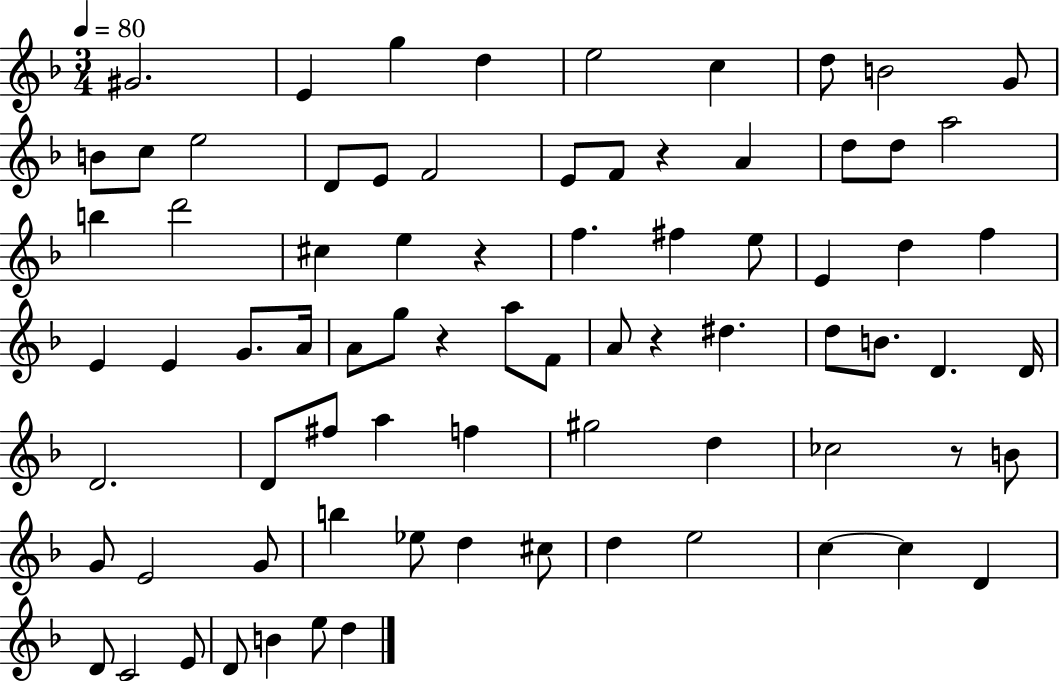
G#4/h. E4/q G5/q D5/q E5/h C5/q D5/e B4/h G4/e B4/e C5/e E5/h D4/e E4/e F4/h E4/e F4/e R/q A4/q D5/e D5/e A5/h B5/q D6/h C#5/q E5/q R/q F5/q. F#5/q E5/e E4/q D5/q F5/q E4/q E4/q G4/e. A4/s A4/e G5/e R/q A5/e F4/e A4/e R/q D#5/q. D5/e B4/e. D4/q. D4/s D4/h. D4/e F#5/e A5/q F5/q G#5/h D5/q Cb5/h R/e B4/e G4/e E4/h G4/e B5/q Eb5/e D5/q C#5/e D5/q E5/h C5/q C5/q D4/q D4/e C4/h E4/e D4/e B4/q E5/e D5/q